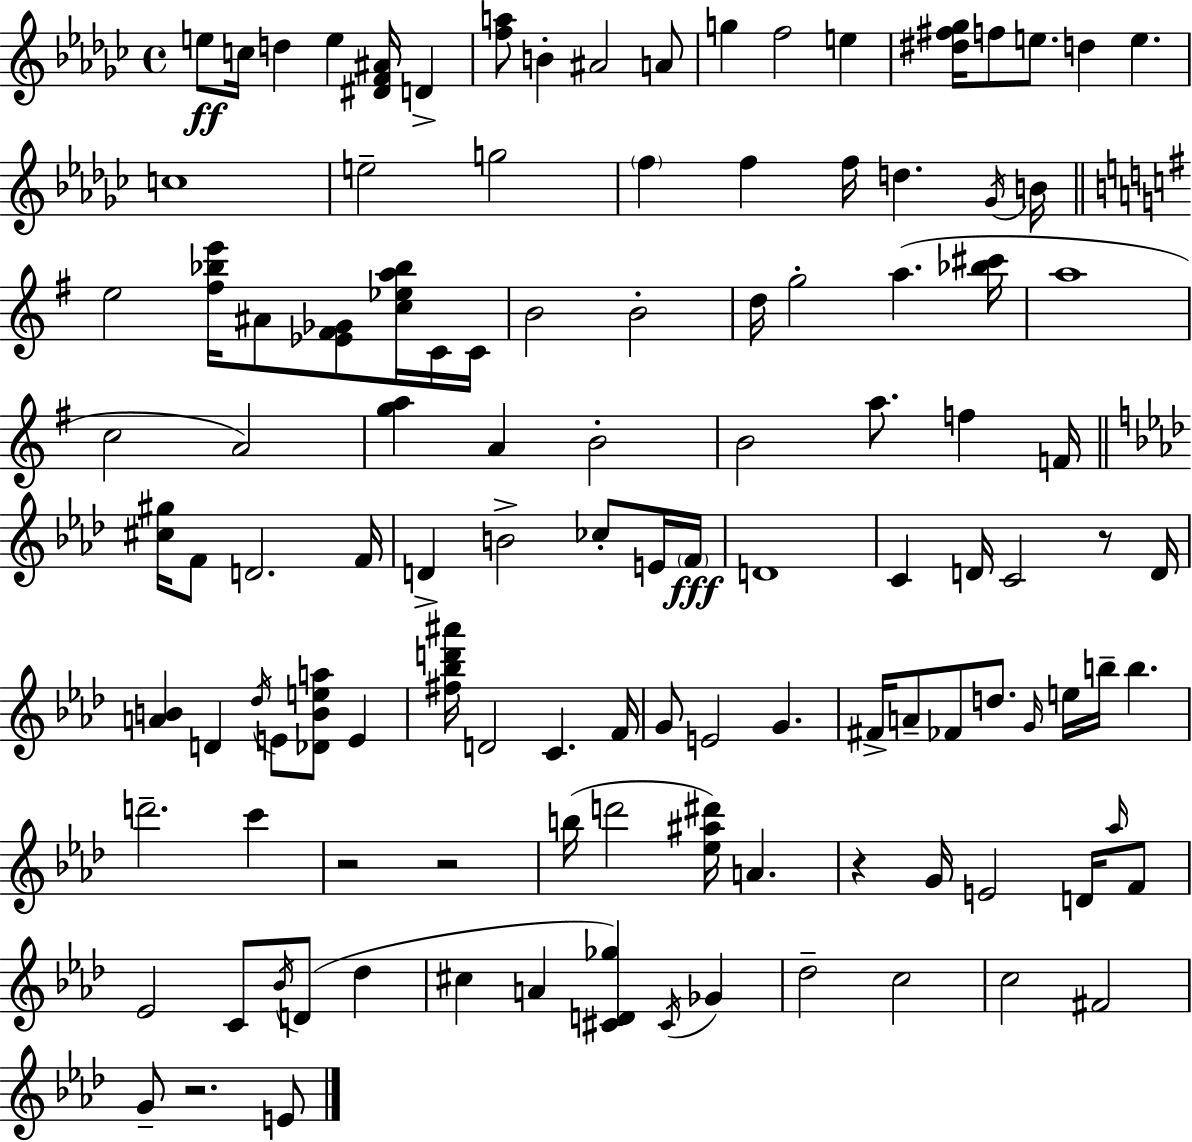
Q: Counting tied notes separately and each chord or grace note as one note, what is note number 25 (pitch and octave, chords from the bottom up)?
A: D5